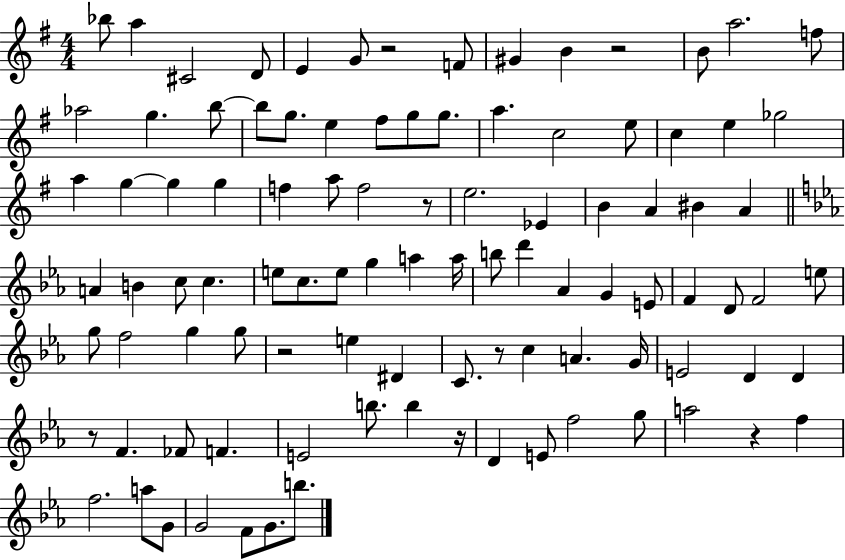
{
  \clef treble
  \numericTimeSignature
  \time 4/4
  \key g \major
  bes''8 a''4 cis'2 d'8 | e'4 g'8 r2 f'8 | gis'4 b'4 r2 | b'8 a''2. f''8 | \break aes''2 g''4. b''8~ | b''8 g''8. e''4 fis''8 g''8 g''8. | a''4. c''2 e''8 | c''4 e''4 ges''2 | \break a''4 g''4~ g''4 g''4 | f''4 a''8 f''2 r8 | e''2. ees'4 | b'4 a'4 bis'4 a'4 | \break \bar "||" \break \key c \minor a'4 b'4 c''8 c''4. | e''8 c''8. e''8 g''4 a''4 a''16 | b''8 d'''4 aes'4 g'4 e'8 | f'4 d'8 f'2 e''8 | \break g''8 f''2 g''4 g''8 | r2 e''4 dis'4 | c'8. r8 c''4 a'4. g'16 | e'2 d'4 d'4 | \break r8 f'4. fes'8 f'4. | e'2 b''8. b''4 r16 | d'4 e'8 f''2 g''8 | a''2 r4 f''4 | \break f''2. a''8 g'8 | g'2 f'8 g'8. b''8. | \bar "|."
}